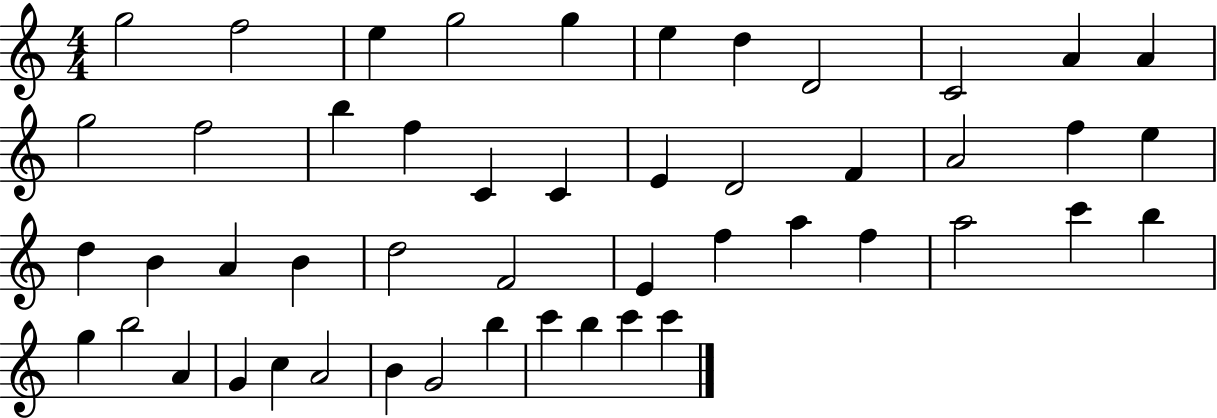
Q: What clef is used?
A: treble